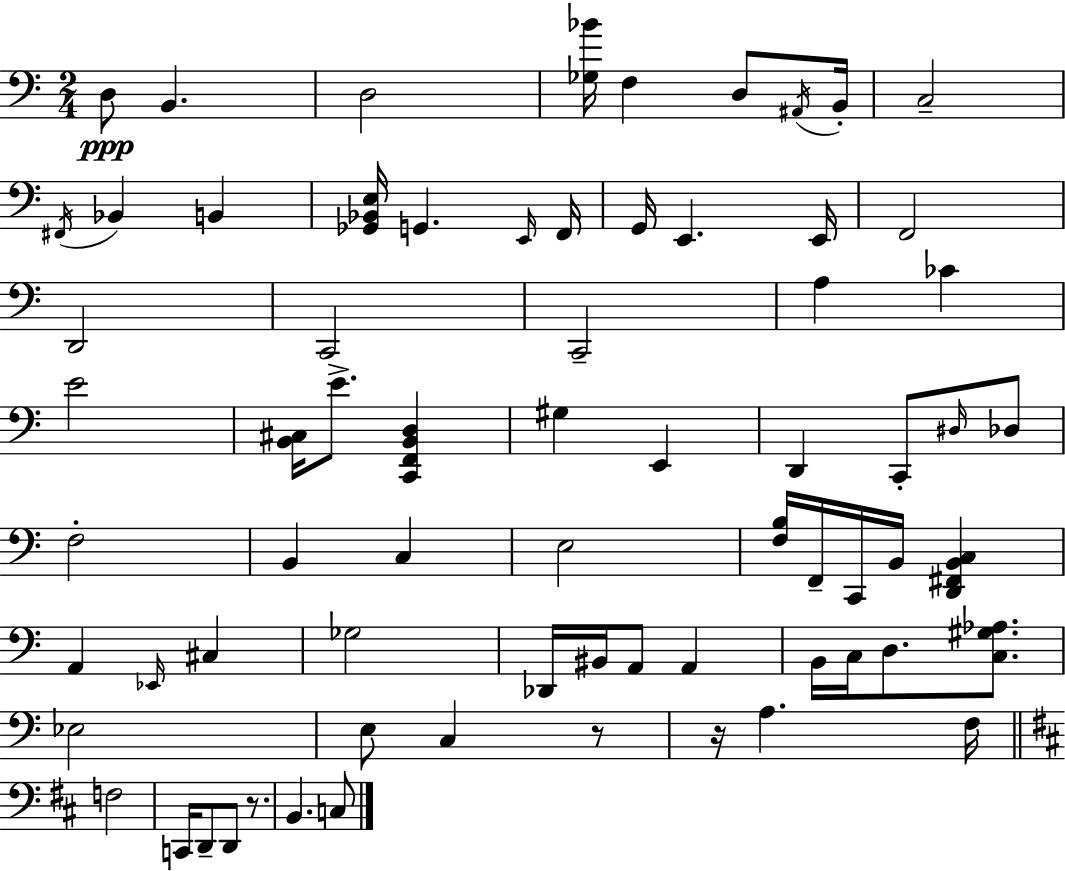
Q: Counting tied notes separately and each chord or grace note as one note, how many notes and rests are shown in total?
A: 70